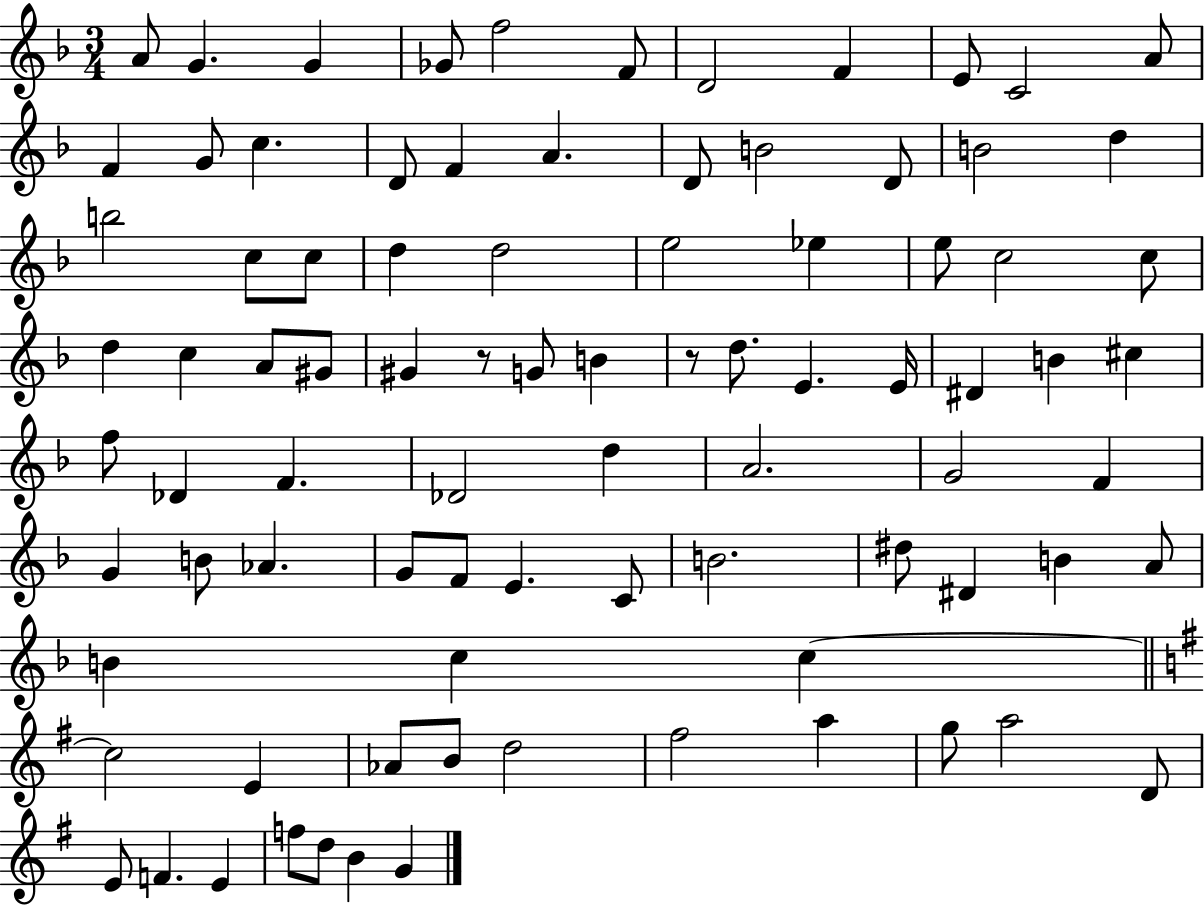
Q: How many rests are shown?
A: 2